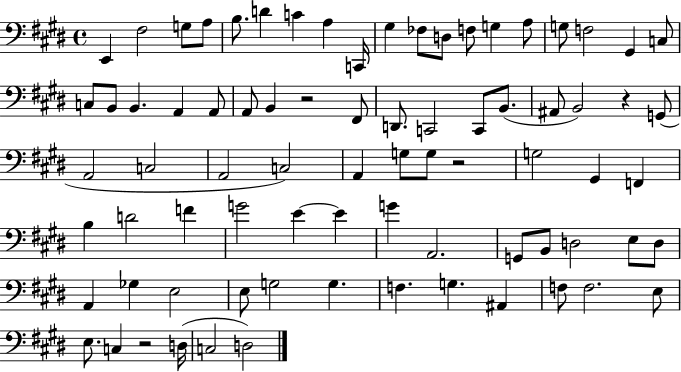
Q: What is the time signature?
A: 4/4